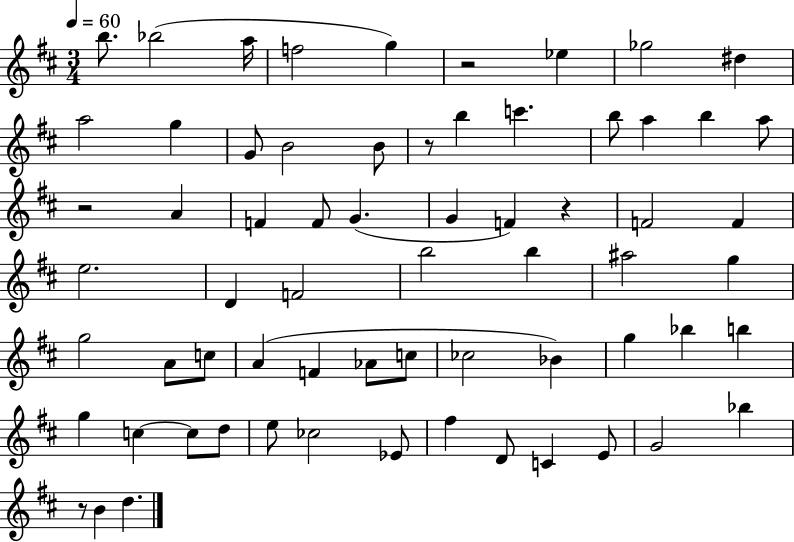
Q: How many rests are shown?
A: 5